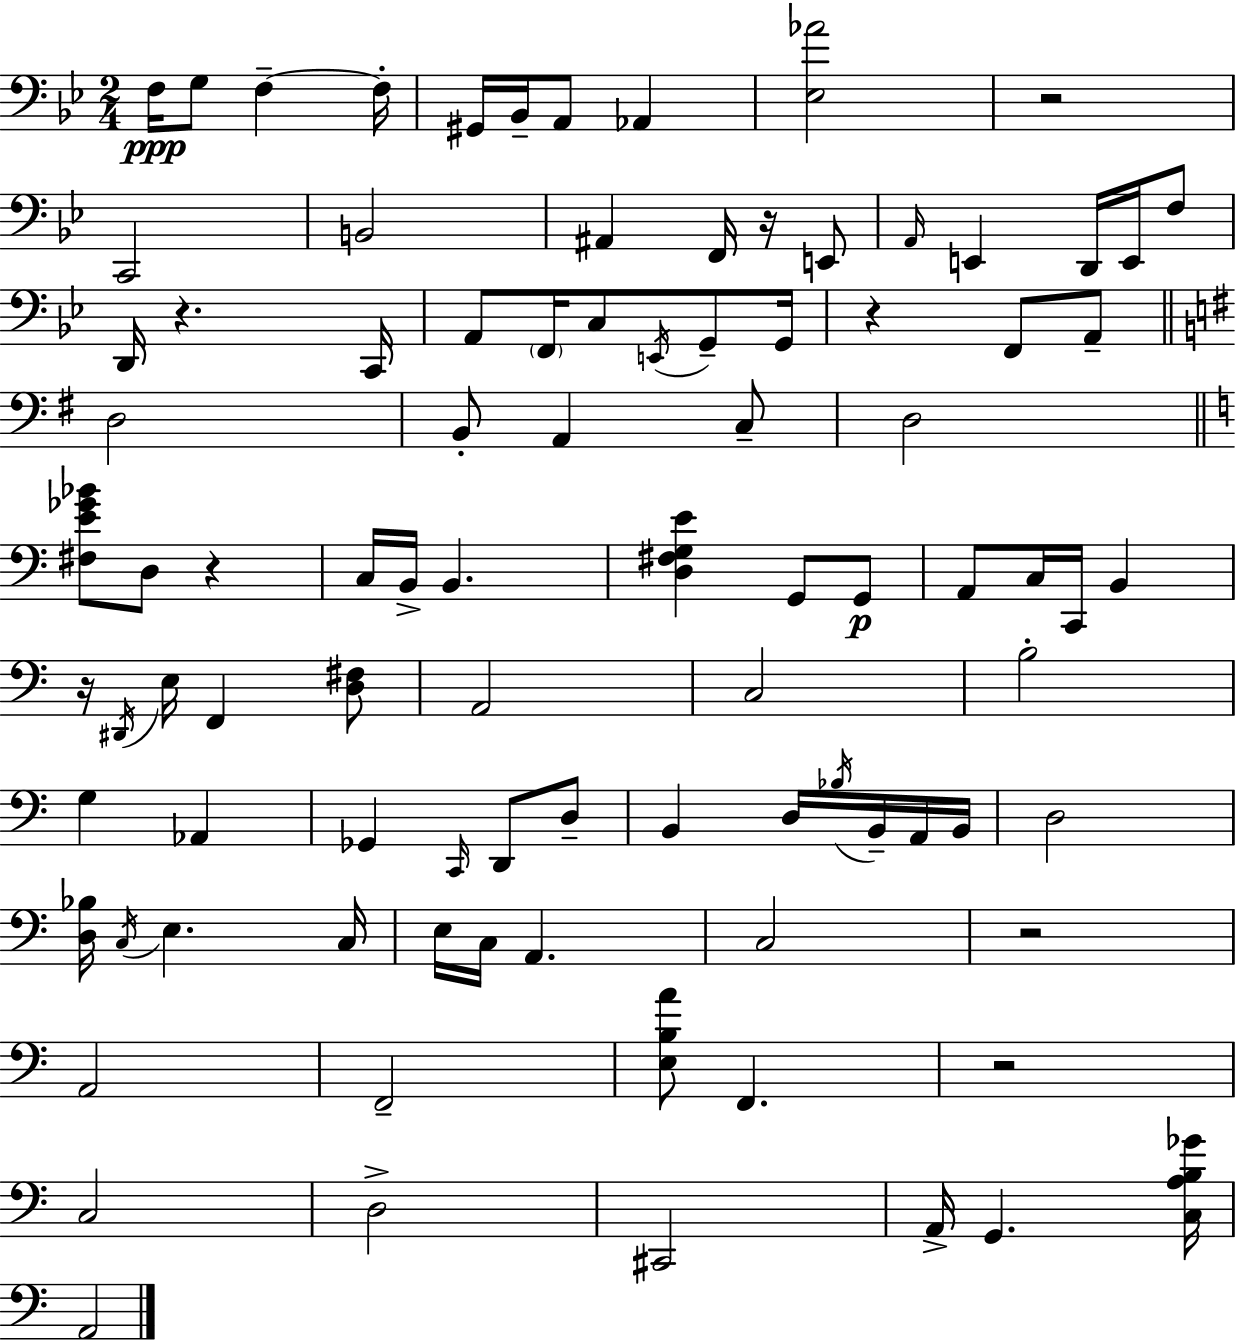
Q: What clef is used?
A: bass